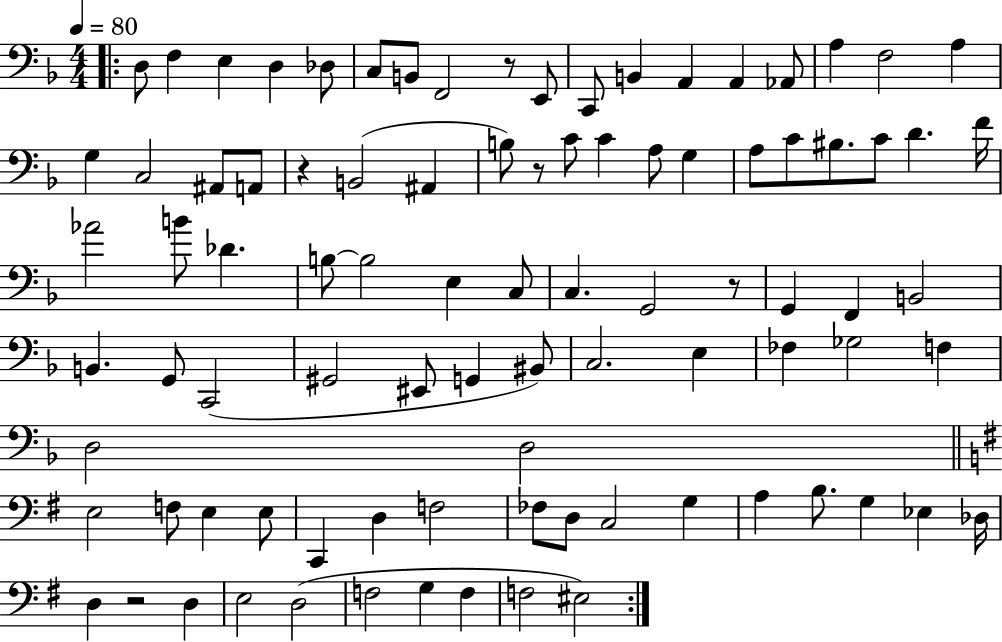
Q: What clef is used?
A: bass